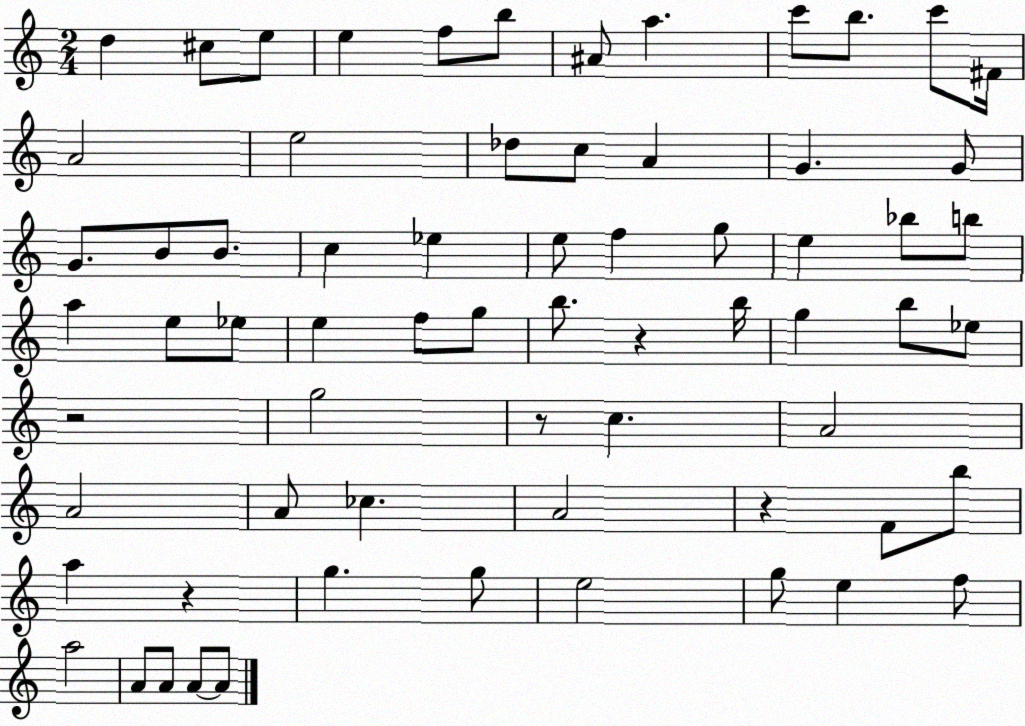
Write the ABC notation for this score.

X:1
T:
M:2/4
L:1/8
K:C
d2 ^c e | e2 f b | ^A =a3 | c' b3/2 c' ^F/2 |
A4 | e4 | _d c A2 | G3 G |
G3/2 B B3/2 | c2 _e2 | e f2 g | e2 _b =b |
a2 e _e | e2 f g | b3/2 z2 b/2 | g2 b _e |
z4 | g4 | z c3 | A4 |
A4 | A _c3 | A4 | z2 F b |
a2 z2 | g3 g | e4 | g e2 f |
a4 | A A A- A |]